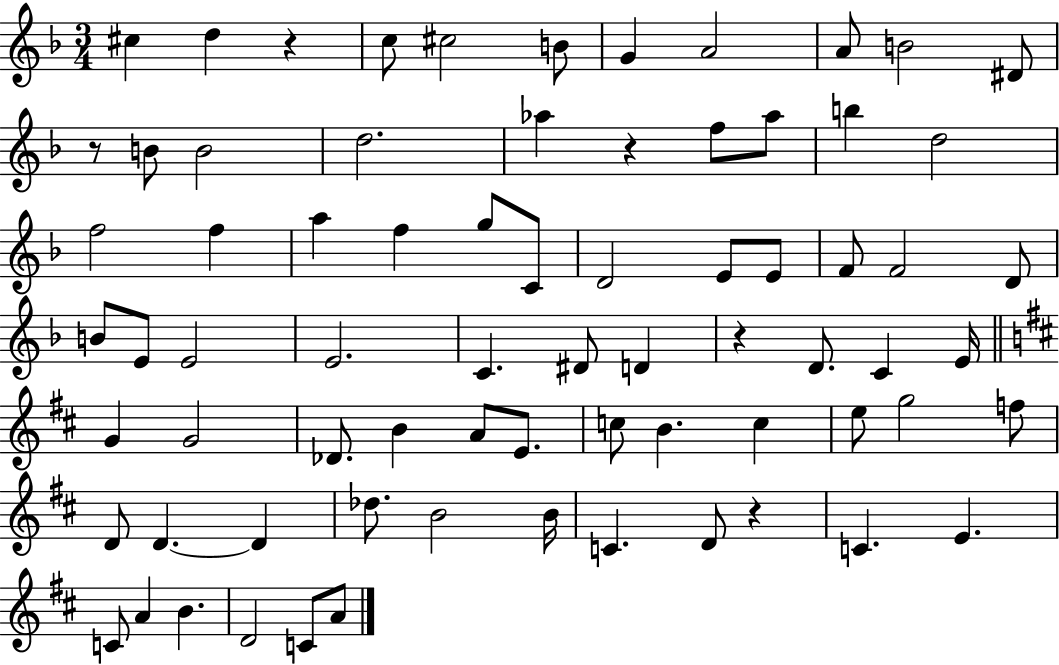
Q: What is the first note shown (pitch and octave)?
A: C#5